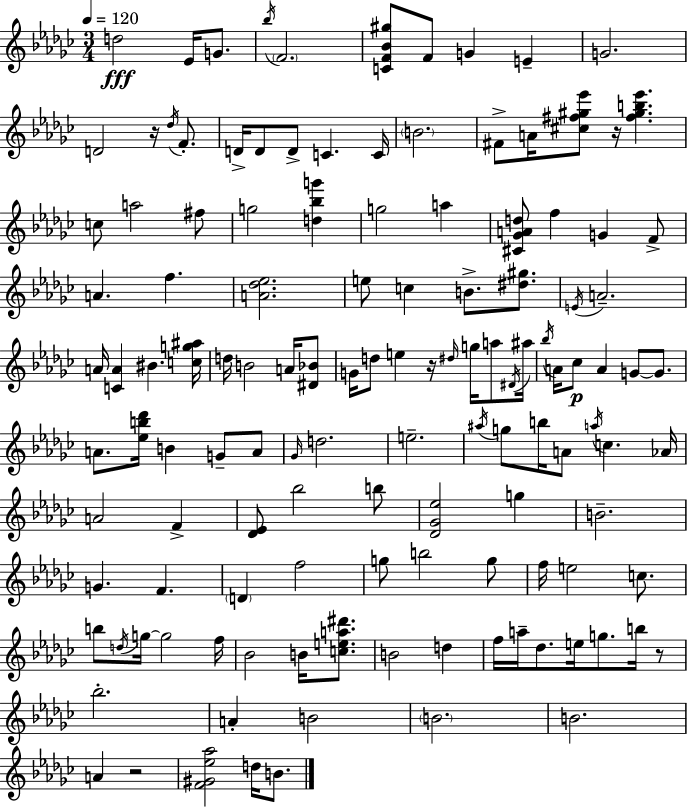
X:1
T:
M:3/4
L:1/8
Q:1/4=120
K:Ebm
!fff!=d4 E/2 =G3/2 | {/b/2} F6 | [=CFB^g] F =G2 !tenuto!=E2 | =G6 |
=D4 z/2 {/_d/2} .F3/2 | !accent!=D/2 =D !accent!=D =C3 =C/2 | =B6 | !accent!^F =A/2 [^c^f^ge'] z/2 [^f^g=be']3 |
=c =a4 ^f | =g4 [=db=g']2 | =g4 =a2 | [^CG=A=d] f2 =G2 !accent!F |
=A3 f3 | [=Ade]6 | =e =c2 !accent!=B3/2 [^d^g]3/2 | {/=E/2} !tenuto!=A6 |
=A/2 [=C=A]2 ^B3 [=c=g^a]/2 | =d/2 =B4 =A/2 [^D_B] | =G/2 =d =e2 z/2 {^d/2} =g/2 =a {/^D/2} ^a/2 | {/b/2} =A/2 !p!c =A2 =G- =G3/2 |
=A3/2 [e=bd']/2 =B2 !tenuto!=G =A | {G/2} =d6 | !tenuto!=e6 | {/^a/2} =g =b/2 =A {/=a/2} =c3 _A/2 |
=A4 !accent!F2 | [DE] b4 =b | [DGe]4 =g2 | !tenuto!=B6 |
=G3 F3 | =D2 f4 | =g =b4 =g | f/2 =e4 =c3/2 |
=b {/=d/2} =g/2- =g4 f/2 | B4 =B/2 [=c=e=a^d']3/2 | =B4 =d2 | f/2 !tenuto!=a/2 d3/2 =e/2 =g3/2 =b/2 z |
.b6 | .=A2 =B4 | =B6 | =B6 |
=A2 z4 | [F^Gea]4 =d/2 =B3/2 |]